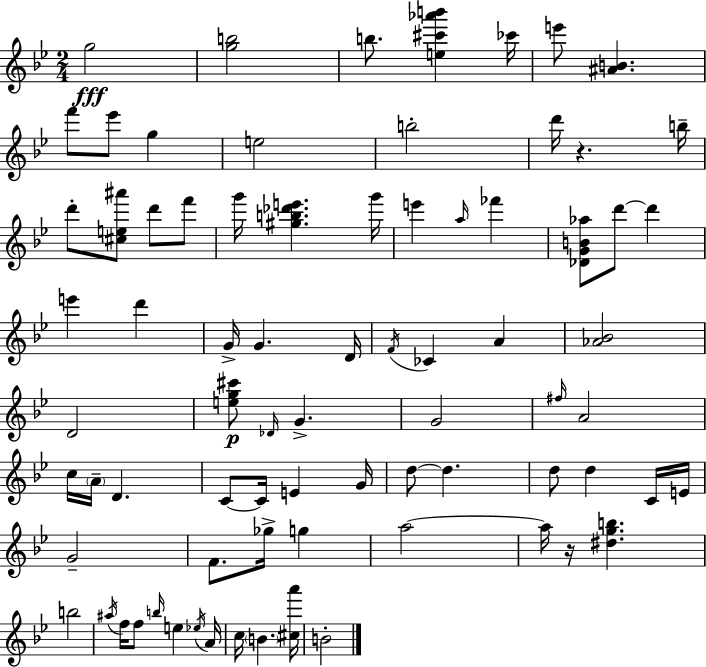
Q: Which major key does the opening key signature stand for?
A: Bb major